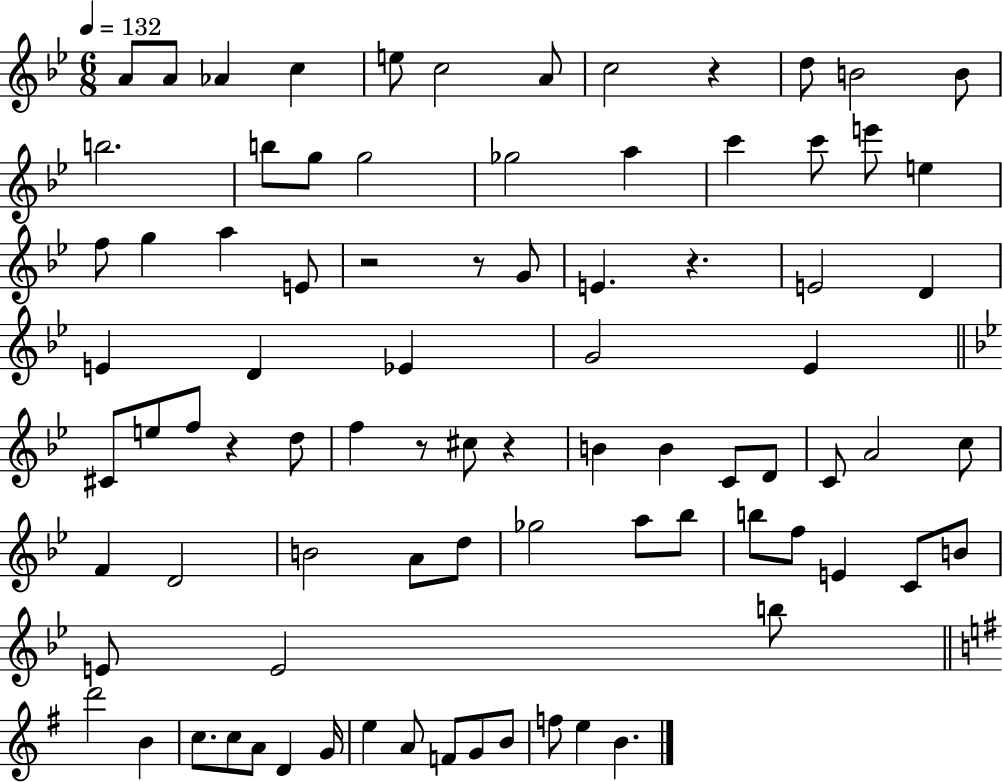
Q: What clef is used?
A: treble